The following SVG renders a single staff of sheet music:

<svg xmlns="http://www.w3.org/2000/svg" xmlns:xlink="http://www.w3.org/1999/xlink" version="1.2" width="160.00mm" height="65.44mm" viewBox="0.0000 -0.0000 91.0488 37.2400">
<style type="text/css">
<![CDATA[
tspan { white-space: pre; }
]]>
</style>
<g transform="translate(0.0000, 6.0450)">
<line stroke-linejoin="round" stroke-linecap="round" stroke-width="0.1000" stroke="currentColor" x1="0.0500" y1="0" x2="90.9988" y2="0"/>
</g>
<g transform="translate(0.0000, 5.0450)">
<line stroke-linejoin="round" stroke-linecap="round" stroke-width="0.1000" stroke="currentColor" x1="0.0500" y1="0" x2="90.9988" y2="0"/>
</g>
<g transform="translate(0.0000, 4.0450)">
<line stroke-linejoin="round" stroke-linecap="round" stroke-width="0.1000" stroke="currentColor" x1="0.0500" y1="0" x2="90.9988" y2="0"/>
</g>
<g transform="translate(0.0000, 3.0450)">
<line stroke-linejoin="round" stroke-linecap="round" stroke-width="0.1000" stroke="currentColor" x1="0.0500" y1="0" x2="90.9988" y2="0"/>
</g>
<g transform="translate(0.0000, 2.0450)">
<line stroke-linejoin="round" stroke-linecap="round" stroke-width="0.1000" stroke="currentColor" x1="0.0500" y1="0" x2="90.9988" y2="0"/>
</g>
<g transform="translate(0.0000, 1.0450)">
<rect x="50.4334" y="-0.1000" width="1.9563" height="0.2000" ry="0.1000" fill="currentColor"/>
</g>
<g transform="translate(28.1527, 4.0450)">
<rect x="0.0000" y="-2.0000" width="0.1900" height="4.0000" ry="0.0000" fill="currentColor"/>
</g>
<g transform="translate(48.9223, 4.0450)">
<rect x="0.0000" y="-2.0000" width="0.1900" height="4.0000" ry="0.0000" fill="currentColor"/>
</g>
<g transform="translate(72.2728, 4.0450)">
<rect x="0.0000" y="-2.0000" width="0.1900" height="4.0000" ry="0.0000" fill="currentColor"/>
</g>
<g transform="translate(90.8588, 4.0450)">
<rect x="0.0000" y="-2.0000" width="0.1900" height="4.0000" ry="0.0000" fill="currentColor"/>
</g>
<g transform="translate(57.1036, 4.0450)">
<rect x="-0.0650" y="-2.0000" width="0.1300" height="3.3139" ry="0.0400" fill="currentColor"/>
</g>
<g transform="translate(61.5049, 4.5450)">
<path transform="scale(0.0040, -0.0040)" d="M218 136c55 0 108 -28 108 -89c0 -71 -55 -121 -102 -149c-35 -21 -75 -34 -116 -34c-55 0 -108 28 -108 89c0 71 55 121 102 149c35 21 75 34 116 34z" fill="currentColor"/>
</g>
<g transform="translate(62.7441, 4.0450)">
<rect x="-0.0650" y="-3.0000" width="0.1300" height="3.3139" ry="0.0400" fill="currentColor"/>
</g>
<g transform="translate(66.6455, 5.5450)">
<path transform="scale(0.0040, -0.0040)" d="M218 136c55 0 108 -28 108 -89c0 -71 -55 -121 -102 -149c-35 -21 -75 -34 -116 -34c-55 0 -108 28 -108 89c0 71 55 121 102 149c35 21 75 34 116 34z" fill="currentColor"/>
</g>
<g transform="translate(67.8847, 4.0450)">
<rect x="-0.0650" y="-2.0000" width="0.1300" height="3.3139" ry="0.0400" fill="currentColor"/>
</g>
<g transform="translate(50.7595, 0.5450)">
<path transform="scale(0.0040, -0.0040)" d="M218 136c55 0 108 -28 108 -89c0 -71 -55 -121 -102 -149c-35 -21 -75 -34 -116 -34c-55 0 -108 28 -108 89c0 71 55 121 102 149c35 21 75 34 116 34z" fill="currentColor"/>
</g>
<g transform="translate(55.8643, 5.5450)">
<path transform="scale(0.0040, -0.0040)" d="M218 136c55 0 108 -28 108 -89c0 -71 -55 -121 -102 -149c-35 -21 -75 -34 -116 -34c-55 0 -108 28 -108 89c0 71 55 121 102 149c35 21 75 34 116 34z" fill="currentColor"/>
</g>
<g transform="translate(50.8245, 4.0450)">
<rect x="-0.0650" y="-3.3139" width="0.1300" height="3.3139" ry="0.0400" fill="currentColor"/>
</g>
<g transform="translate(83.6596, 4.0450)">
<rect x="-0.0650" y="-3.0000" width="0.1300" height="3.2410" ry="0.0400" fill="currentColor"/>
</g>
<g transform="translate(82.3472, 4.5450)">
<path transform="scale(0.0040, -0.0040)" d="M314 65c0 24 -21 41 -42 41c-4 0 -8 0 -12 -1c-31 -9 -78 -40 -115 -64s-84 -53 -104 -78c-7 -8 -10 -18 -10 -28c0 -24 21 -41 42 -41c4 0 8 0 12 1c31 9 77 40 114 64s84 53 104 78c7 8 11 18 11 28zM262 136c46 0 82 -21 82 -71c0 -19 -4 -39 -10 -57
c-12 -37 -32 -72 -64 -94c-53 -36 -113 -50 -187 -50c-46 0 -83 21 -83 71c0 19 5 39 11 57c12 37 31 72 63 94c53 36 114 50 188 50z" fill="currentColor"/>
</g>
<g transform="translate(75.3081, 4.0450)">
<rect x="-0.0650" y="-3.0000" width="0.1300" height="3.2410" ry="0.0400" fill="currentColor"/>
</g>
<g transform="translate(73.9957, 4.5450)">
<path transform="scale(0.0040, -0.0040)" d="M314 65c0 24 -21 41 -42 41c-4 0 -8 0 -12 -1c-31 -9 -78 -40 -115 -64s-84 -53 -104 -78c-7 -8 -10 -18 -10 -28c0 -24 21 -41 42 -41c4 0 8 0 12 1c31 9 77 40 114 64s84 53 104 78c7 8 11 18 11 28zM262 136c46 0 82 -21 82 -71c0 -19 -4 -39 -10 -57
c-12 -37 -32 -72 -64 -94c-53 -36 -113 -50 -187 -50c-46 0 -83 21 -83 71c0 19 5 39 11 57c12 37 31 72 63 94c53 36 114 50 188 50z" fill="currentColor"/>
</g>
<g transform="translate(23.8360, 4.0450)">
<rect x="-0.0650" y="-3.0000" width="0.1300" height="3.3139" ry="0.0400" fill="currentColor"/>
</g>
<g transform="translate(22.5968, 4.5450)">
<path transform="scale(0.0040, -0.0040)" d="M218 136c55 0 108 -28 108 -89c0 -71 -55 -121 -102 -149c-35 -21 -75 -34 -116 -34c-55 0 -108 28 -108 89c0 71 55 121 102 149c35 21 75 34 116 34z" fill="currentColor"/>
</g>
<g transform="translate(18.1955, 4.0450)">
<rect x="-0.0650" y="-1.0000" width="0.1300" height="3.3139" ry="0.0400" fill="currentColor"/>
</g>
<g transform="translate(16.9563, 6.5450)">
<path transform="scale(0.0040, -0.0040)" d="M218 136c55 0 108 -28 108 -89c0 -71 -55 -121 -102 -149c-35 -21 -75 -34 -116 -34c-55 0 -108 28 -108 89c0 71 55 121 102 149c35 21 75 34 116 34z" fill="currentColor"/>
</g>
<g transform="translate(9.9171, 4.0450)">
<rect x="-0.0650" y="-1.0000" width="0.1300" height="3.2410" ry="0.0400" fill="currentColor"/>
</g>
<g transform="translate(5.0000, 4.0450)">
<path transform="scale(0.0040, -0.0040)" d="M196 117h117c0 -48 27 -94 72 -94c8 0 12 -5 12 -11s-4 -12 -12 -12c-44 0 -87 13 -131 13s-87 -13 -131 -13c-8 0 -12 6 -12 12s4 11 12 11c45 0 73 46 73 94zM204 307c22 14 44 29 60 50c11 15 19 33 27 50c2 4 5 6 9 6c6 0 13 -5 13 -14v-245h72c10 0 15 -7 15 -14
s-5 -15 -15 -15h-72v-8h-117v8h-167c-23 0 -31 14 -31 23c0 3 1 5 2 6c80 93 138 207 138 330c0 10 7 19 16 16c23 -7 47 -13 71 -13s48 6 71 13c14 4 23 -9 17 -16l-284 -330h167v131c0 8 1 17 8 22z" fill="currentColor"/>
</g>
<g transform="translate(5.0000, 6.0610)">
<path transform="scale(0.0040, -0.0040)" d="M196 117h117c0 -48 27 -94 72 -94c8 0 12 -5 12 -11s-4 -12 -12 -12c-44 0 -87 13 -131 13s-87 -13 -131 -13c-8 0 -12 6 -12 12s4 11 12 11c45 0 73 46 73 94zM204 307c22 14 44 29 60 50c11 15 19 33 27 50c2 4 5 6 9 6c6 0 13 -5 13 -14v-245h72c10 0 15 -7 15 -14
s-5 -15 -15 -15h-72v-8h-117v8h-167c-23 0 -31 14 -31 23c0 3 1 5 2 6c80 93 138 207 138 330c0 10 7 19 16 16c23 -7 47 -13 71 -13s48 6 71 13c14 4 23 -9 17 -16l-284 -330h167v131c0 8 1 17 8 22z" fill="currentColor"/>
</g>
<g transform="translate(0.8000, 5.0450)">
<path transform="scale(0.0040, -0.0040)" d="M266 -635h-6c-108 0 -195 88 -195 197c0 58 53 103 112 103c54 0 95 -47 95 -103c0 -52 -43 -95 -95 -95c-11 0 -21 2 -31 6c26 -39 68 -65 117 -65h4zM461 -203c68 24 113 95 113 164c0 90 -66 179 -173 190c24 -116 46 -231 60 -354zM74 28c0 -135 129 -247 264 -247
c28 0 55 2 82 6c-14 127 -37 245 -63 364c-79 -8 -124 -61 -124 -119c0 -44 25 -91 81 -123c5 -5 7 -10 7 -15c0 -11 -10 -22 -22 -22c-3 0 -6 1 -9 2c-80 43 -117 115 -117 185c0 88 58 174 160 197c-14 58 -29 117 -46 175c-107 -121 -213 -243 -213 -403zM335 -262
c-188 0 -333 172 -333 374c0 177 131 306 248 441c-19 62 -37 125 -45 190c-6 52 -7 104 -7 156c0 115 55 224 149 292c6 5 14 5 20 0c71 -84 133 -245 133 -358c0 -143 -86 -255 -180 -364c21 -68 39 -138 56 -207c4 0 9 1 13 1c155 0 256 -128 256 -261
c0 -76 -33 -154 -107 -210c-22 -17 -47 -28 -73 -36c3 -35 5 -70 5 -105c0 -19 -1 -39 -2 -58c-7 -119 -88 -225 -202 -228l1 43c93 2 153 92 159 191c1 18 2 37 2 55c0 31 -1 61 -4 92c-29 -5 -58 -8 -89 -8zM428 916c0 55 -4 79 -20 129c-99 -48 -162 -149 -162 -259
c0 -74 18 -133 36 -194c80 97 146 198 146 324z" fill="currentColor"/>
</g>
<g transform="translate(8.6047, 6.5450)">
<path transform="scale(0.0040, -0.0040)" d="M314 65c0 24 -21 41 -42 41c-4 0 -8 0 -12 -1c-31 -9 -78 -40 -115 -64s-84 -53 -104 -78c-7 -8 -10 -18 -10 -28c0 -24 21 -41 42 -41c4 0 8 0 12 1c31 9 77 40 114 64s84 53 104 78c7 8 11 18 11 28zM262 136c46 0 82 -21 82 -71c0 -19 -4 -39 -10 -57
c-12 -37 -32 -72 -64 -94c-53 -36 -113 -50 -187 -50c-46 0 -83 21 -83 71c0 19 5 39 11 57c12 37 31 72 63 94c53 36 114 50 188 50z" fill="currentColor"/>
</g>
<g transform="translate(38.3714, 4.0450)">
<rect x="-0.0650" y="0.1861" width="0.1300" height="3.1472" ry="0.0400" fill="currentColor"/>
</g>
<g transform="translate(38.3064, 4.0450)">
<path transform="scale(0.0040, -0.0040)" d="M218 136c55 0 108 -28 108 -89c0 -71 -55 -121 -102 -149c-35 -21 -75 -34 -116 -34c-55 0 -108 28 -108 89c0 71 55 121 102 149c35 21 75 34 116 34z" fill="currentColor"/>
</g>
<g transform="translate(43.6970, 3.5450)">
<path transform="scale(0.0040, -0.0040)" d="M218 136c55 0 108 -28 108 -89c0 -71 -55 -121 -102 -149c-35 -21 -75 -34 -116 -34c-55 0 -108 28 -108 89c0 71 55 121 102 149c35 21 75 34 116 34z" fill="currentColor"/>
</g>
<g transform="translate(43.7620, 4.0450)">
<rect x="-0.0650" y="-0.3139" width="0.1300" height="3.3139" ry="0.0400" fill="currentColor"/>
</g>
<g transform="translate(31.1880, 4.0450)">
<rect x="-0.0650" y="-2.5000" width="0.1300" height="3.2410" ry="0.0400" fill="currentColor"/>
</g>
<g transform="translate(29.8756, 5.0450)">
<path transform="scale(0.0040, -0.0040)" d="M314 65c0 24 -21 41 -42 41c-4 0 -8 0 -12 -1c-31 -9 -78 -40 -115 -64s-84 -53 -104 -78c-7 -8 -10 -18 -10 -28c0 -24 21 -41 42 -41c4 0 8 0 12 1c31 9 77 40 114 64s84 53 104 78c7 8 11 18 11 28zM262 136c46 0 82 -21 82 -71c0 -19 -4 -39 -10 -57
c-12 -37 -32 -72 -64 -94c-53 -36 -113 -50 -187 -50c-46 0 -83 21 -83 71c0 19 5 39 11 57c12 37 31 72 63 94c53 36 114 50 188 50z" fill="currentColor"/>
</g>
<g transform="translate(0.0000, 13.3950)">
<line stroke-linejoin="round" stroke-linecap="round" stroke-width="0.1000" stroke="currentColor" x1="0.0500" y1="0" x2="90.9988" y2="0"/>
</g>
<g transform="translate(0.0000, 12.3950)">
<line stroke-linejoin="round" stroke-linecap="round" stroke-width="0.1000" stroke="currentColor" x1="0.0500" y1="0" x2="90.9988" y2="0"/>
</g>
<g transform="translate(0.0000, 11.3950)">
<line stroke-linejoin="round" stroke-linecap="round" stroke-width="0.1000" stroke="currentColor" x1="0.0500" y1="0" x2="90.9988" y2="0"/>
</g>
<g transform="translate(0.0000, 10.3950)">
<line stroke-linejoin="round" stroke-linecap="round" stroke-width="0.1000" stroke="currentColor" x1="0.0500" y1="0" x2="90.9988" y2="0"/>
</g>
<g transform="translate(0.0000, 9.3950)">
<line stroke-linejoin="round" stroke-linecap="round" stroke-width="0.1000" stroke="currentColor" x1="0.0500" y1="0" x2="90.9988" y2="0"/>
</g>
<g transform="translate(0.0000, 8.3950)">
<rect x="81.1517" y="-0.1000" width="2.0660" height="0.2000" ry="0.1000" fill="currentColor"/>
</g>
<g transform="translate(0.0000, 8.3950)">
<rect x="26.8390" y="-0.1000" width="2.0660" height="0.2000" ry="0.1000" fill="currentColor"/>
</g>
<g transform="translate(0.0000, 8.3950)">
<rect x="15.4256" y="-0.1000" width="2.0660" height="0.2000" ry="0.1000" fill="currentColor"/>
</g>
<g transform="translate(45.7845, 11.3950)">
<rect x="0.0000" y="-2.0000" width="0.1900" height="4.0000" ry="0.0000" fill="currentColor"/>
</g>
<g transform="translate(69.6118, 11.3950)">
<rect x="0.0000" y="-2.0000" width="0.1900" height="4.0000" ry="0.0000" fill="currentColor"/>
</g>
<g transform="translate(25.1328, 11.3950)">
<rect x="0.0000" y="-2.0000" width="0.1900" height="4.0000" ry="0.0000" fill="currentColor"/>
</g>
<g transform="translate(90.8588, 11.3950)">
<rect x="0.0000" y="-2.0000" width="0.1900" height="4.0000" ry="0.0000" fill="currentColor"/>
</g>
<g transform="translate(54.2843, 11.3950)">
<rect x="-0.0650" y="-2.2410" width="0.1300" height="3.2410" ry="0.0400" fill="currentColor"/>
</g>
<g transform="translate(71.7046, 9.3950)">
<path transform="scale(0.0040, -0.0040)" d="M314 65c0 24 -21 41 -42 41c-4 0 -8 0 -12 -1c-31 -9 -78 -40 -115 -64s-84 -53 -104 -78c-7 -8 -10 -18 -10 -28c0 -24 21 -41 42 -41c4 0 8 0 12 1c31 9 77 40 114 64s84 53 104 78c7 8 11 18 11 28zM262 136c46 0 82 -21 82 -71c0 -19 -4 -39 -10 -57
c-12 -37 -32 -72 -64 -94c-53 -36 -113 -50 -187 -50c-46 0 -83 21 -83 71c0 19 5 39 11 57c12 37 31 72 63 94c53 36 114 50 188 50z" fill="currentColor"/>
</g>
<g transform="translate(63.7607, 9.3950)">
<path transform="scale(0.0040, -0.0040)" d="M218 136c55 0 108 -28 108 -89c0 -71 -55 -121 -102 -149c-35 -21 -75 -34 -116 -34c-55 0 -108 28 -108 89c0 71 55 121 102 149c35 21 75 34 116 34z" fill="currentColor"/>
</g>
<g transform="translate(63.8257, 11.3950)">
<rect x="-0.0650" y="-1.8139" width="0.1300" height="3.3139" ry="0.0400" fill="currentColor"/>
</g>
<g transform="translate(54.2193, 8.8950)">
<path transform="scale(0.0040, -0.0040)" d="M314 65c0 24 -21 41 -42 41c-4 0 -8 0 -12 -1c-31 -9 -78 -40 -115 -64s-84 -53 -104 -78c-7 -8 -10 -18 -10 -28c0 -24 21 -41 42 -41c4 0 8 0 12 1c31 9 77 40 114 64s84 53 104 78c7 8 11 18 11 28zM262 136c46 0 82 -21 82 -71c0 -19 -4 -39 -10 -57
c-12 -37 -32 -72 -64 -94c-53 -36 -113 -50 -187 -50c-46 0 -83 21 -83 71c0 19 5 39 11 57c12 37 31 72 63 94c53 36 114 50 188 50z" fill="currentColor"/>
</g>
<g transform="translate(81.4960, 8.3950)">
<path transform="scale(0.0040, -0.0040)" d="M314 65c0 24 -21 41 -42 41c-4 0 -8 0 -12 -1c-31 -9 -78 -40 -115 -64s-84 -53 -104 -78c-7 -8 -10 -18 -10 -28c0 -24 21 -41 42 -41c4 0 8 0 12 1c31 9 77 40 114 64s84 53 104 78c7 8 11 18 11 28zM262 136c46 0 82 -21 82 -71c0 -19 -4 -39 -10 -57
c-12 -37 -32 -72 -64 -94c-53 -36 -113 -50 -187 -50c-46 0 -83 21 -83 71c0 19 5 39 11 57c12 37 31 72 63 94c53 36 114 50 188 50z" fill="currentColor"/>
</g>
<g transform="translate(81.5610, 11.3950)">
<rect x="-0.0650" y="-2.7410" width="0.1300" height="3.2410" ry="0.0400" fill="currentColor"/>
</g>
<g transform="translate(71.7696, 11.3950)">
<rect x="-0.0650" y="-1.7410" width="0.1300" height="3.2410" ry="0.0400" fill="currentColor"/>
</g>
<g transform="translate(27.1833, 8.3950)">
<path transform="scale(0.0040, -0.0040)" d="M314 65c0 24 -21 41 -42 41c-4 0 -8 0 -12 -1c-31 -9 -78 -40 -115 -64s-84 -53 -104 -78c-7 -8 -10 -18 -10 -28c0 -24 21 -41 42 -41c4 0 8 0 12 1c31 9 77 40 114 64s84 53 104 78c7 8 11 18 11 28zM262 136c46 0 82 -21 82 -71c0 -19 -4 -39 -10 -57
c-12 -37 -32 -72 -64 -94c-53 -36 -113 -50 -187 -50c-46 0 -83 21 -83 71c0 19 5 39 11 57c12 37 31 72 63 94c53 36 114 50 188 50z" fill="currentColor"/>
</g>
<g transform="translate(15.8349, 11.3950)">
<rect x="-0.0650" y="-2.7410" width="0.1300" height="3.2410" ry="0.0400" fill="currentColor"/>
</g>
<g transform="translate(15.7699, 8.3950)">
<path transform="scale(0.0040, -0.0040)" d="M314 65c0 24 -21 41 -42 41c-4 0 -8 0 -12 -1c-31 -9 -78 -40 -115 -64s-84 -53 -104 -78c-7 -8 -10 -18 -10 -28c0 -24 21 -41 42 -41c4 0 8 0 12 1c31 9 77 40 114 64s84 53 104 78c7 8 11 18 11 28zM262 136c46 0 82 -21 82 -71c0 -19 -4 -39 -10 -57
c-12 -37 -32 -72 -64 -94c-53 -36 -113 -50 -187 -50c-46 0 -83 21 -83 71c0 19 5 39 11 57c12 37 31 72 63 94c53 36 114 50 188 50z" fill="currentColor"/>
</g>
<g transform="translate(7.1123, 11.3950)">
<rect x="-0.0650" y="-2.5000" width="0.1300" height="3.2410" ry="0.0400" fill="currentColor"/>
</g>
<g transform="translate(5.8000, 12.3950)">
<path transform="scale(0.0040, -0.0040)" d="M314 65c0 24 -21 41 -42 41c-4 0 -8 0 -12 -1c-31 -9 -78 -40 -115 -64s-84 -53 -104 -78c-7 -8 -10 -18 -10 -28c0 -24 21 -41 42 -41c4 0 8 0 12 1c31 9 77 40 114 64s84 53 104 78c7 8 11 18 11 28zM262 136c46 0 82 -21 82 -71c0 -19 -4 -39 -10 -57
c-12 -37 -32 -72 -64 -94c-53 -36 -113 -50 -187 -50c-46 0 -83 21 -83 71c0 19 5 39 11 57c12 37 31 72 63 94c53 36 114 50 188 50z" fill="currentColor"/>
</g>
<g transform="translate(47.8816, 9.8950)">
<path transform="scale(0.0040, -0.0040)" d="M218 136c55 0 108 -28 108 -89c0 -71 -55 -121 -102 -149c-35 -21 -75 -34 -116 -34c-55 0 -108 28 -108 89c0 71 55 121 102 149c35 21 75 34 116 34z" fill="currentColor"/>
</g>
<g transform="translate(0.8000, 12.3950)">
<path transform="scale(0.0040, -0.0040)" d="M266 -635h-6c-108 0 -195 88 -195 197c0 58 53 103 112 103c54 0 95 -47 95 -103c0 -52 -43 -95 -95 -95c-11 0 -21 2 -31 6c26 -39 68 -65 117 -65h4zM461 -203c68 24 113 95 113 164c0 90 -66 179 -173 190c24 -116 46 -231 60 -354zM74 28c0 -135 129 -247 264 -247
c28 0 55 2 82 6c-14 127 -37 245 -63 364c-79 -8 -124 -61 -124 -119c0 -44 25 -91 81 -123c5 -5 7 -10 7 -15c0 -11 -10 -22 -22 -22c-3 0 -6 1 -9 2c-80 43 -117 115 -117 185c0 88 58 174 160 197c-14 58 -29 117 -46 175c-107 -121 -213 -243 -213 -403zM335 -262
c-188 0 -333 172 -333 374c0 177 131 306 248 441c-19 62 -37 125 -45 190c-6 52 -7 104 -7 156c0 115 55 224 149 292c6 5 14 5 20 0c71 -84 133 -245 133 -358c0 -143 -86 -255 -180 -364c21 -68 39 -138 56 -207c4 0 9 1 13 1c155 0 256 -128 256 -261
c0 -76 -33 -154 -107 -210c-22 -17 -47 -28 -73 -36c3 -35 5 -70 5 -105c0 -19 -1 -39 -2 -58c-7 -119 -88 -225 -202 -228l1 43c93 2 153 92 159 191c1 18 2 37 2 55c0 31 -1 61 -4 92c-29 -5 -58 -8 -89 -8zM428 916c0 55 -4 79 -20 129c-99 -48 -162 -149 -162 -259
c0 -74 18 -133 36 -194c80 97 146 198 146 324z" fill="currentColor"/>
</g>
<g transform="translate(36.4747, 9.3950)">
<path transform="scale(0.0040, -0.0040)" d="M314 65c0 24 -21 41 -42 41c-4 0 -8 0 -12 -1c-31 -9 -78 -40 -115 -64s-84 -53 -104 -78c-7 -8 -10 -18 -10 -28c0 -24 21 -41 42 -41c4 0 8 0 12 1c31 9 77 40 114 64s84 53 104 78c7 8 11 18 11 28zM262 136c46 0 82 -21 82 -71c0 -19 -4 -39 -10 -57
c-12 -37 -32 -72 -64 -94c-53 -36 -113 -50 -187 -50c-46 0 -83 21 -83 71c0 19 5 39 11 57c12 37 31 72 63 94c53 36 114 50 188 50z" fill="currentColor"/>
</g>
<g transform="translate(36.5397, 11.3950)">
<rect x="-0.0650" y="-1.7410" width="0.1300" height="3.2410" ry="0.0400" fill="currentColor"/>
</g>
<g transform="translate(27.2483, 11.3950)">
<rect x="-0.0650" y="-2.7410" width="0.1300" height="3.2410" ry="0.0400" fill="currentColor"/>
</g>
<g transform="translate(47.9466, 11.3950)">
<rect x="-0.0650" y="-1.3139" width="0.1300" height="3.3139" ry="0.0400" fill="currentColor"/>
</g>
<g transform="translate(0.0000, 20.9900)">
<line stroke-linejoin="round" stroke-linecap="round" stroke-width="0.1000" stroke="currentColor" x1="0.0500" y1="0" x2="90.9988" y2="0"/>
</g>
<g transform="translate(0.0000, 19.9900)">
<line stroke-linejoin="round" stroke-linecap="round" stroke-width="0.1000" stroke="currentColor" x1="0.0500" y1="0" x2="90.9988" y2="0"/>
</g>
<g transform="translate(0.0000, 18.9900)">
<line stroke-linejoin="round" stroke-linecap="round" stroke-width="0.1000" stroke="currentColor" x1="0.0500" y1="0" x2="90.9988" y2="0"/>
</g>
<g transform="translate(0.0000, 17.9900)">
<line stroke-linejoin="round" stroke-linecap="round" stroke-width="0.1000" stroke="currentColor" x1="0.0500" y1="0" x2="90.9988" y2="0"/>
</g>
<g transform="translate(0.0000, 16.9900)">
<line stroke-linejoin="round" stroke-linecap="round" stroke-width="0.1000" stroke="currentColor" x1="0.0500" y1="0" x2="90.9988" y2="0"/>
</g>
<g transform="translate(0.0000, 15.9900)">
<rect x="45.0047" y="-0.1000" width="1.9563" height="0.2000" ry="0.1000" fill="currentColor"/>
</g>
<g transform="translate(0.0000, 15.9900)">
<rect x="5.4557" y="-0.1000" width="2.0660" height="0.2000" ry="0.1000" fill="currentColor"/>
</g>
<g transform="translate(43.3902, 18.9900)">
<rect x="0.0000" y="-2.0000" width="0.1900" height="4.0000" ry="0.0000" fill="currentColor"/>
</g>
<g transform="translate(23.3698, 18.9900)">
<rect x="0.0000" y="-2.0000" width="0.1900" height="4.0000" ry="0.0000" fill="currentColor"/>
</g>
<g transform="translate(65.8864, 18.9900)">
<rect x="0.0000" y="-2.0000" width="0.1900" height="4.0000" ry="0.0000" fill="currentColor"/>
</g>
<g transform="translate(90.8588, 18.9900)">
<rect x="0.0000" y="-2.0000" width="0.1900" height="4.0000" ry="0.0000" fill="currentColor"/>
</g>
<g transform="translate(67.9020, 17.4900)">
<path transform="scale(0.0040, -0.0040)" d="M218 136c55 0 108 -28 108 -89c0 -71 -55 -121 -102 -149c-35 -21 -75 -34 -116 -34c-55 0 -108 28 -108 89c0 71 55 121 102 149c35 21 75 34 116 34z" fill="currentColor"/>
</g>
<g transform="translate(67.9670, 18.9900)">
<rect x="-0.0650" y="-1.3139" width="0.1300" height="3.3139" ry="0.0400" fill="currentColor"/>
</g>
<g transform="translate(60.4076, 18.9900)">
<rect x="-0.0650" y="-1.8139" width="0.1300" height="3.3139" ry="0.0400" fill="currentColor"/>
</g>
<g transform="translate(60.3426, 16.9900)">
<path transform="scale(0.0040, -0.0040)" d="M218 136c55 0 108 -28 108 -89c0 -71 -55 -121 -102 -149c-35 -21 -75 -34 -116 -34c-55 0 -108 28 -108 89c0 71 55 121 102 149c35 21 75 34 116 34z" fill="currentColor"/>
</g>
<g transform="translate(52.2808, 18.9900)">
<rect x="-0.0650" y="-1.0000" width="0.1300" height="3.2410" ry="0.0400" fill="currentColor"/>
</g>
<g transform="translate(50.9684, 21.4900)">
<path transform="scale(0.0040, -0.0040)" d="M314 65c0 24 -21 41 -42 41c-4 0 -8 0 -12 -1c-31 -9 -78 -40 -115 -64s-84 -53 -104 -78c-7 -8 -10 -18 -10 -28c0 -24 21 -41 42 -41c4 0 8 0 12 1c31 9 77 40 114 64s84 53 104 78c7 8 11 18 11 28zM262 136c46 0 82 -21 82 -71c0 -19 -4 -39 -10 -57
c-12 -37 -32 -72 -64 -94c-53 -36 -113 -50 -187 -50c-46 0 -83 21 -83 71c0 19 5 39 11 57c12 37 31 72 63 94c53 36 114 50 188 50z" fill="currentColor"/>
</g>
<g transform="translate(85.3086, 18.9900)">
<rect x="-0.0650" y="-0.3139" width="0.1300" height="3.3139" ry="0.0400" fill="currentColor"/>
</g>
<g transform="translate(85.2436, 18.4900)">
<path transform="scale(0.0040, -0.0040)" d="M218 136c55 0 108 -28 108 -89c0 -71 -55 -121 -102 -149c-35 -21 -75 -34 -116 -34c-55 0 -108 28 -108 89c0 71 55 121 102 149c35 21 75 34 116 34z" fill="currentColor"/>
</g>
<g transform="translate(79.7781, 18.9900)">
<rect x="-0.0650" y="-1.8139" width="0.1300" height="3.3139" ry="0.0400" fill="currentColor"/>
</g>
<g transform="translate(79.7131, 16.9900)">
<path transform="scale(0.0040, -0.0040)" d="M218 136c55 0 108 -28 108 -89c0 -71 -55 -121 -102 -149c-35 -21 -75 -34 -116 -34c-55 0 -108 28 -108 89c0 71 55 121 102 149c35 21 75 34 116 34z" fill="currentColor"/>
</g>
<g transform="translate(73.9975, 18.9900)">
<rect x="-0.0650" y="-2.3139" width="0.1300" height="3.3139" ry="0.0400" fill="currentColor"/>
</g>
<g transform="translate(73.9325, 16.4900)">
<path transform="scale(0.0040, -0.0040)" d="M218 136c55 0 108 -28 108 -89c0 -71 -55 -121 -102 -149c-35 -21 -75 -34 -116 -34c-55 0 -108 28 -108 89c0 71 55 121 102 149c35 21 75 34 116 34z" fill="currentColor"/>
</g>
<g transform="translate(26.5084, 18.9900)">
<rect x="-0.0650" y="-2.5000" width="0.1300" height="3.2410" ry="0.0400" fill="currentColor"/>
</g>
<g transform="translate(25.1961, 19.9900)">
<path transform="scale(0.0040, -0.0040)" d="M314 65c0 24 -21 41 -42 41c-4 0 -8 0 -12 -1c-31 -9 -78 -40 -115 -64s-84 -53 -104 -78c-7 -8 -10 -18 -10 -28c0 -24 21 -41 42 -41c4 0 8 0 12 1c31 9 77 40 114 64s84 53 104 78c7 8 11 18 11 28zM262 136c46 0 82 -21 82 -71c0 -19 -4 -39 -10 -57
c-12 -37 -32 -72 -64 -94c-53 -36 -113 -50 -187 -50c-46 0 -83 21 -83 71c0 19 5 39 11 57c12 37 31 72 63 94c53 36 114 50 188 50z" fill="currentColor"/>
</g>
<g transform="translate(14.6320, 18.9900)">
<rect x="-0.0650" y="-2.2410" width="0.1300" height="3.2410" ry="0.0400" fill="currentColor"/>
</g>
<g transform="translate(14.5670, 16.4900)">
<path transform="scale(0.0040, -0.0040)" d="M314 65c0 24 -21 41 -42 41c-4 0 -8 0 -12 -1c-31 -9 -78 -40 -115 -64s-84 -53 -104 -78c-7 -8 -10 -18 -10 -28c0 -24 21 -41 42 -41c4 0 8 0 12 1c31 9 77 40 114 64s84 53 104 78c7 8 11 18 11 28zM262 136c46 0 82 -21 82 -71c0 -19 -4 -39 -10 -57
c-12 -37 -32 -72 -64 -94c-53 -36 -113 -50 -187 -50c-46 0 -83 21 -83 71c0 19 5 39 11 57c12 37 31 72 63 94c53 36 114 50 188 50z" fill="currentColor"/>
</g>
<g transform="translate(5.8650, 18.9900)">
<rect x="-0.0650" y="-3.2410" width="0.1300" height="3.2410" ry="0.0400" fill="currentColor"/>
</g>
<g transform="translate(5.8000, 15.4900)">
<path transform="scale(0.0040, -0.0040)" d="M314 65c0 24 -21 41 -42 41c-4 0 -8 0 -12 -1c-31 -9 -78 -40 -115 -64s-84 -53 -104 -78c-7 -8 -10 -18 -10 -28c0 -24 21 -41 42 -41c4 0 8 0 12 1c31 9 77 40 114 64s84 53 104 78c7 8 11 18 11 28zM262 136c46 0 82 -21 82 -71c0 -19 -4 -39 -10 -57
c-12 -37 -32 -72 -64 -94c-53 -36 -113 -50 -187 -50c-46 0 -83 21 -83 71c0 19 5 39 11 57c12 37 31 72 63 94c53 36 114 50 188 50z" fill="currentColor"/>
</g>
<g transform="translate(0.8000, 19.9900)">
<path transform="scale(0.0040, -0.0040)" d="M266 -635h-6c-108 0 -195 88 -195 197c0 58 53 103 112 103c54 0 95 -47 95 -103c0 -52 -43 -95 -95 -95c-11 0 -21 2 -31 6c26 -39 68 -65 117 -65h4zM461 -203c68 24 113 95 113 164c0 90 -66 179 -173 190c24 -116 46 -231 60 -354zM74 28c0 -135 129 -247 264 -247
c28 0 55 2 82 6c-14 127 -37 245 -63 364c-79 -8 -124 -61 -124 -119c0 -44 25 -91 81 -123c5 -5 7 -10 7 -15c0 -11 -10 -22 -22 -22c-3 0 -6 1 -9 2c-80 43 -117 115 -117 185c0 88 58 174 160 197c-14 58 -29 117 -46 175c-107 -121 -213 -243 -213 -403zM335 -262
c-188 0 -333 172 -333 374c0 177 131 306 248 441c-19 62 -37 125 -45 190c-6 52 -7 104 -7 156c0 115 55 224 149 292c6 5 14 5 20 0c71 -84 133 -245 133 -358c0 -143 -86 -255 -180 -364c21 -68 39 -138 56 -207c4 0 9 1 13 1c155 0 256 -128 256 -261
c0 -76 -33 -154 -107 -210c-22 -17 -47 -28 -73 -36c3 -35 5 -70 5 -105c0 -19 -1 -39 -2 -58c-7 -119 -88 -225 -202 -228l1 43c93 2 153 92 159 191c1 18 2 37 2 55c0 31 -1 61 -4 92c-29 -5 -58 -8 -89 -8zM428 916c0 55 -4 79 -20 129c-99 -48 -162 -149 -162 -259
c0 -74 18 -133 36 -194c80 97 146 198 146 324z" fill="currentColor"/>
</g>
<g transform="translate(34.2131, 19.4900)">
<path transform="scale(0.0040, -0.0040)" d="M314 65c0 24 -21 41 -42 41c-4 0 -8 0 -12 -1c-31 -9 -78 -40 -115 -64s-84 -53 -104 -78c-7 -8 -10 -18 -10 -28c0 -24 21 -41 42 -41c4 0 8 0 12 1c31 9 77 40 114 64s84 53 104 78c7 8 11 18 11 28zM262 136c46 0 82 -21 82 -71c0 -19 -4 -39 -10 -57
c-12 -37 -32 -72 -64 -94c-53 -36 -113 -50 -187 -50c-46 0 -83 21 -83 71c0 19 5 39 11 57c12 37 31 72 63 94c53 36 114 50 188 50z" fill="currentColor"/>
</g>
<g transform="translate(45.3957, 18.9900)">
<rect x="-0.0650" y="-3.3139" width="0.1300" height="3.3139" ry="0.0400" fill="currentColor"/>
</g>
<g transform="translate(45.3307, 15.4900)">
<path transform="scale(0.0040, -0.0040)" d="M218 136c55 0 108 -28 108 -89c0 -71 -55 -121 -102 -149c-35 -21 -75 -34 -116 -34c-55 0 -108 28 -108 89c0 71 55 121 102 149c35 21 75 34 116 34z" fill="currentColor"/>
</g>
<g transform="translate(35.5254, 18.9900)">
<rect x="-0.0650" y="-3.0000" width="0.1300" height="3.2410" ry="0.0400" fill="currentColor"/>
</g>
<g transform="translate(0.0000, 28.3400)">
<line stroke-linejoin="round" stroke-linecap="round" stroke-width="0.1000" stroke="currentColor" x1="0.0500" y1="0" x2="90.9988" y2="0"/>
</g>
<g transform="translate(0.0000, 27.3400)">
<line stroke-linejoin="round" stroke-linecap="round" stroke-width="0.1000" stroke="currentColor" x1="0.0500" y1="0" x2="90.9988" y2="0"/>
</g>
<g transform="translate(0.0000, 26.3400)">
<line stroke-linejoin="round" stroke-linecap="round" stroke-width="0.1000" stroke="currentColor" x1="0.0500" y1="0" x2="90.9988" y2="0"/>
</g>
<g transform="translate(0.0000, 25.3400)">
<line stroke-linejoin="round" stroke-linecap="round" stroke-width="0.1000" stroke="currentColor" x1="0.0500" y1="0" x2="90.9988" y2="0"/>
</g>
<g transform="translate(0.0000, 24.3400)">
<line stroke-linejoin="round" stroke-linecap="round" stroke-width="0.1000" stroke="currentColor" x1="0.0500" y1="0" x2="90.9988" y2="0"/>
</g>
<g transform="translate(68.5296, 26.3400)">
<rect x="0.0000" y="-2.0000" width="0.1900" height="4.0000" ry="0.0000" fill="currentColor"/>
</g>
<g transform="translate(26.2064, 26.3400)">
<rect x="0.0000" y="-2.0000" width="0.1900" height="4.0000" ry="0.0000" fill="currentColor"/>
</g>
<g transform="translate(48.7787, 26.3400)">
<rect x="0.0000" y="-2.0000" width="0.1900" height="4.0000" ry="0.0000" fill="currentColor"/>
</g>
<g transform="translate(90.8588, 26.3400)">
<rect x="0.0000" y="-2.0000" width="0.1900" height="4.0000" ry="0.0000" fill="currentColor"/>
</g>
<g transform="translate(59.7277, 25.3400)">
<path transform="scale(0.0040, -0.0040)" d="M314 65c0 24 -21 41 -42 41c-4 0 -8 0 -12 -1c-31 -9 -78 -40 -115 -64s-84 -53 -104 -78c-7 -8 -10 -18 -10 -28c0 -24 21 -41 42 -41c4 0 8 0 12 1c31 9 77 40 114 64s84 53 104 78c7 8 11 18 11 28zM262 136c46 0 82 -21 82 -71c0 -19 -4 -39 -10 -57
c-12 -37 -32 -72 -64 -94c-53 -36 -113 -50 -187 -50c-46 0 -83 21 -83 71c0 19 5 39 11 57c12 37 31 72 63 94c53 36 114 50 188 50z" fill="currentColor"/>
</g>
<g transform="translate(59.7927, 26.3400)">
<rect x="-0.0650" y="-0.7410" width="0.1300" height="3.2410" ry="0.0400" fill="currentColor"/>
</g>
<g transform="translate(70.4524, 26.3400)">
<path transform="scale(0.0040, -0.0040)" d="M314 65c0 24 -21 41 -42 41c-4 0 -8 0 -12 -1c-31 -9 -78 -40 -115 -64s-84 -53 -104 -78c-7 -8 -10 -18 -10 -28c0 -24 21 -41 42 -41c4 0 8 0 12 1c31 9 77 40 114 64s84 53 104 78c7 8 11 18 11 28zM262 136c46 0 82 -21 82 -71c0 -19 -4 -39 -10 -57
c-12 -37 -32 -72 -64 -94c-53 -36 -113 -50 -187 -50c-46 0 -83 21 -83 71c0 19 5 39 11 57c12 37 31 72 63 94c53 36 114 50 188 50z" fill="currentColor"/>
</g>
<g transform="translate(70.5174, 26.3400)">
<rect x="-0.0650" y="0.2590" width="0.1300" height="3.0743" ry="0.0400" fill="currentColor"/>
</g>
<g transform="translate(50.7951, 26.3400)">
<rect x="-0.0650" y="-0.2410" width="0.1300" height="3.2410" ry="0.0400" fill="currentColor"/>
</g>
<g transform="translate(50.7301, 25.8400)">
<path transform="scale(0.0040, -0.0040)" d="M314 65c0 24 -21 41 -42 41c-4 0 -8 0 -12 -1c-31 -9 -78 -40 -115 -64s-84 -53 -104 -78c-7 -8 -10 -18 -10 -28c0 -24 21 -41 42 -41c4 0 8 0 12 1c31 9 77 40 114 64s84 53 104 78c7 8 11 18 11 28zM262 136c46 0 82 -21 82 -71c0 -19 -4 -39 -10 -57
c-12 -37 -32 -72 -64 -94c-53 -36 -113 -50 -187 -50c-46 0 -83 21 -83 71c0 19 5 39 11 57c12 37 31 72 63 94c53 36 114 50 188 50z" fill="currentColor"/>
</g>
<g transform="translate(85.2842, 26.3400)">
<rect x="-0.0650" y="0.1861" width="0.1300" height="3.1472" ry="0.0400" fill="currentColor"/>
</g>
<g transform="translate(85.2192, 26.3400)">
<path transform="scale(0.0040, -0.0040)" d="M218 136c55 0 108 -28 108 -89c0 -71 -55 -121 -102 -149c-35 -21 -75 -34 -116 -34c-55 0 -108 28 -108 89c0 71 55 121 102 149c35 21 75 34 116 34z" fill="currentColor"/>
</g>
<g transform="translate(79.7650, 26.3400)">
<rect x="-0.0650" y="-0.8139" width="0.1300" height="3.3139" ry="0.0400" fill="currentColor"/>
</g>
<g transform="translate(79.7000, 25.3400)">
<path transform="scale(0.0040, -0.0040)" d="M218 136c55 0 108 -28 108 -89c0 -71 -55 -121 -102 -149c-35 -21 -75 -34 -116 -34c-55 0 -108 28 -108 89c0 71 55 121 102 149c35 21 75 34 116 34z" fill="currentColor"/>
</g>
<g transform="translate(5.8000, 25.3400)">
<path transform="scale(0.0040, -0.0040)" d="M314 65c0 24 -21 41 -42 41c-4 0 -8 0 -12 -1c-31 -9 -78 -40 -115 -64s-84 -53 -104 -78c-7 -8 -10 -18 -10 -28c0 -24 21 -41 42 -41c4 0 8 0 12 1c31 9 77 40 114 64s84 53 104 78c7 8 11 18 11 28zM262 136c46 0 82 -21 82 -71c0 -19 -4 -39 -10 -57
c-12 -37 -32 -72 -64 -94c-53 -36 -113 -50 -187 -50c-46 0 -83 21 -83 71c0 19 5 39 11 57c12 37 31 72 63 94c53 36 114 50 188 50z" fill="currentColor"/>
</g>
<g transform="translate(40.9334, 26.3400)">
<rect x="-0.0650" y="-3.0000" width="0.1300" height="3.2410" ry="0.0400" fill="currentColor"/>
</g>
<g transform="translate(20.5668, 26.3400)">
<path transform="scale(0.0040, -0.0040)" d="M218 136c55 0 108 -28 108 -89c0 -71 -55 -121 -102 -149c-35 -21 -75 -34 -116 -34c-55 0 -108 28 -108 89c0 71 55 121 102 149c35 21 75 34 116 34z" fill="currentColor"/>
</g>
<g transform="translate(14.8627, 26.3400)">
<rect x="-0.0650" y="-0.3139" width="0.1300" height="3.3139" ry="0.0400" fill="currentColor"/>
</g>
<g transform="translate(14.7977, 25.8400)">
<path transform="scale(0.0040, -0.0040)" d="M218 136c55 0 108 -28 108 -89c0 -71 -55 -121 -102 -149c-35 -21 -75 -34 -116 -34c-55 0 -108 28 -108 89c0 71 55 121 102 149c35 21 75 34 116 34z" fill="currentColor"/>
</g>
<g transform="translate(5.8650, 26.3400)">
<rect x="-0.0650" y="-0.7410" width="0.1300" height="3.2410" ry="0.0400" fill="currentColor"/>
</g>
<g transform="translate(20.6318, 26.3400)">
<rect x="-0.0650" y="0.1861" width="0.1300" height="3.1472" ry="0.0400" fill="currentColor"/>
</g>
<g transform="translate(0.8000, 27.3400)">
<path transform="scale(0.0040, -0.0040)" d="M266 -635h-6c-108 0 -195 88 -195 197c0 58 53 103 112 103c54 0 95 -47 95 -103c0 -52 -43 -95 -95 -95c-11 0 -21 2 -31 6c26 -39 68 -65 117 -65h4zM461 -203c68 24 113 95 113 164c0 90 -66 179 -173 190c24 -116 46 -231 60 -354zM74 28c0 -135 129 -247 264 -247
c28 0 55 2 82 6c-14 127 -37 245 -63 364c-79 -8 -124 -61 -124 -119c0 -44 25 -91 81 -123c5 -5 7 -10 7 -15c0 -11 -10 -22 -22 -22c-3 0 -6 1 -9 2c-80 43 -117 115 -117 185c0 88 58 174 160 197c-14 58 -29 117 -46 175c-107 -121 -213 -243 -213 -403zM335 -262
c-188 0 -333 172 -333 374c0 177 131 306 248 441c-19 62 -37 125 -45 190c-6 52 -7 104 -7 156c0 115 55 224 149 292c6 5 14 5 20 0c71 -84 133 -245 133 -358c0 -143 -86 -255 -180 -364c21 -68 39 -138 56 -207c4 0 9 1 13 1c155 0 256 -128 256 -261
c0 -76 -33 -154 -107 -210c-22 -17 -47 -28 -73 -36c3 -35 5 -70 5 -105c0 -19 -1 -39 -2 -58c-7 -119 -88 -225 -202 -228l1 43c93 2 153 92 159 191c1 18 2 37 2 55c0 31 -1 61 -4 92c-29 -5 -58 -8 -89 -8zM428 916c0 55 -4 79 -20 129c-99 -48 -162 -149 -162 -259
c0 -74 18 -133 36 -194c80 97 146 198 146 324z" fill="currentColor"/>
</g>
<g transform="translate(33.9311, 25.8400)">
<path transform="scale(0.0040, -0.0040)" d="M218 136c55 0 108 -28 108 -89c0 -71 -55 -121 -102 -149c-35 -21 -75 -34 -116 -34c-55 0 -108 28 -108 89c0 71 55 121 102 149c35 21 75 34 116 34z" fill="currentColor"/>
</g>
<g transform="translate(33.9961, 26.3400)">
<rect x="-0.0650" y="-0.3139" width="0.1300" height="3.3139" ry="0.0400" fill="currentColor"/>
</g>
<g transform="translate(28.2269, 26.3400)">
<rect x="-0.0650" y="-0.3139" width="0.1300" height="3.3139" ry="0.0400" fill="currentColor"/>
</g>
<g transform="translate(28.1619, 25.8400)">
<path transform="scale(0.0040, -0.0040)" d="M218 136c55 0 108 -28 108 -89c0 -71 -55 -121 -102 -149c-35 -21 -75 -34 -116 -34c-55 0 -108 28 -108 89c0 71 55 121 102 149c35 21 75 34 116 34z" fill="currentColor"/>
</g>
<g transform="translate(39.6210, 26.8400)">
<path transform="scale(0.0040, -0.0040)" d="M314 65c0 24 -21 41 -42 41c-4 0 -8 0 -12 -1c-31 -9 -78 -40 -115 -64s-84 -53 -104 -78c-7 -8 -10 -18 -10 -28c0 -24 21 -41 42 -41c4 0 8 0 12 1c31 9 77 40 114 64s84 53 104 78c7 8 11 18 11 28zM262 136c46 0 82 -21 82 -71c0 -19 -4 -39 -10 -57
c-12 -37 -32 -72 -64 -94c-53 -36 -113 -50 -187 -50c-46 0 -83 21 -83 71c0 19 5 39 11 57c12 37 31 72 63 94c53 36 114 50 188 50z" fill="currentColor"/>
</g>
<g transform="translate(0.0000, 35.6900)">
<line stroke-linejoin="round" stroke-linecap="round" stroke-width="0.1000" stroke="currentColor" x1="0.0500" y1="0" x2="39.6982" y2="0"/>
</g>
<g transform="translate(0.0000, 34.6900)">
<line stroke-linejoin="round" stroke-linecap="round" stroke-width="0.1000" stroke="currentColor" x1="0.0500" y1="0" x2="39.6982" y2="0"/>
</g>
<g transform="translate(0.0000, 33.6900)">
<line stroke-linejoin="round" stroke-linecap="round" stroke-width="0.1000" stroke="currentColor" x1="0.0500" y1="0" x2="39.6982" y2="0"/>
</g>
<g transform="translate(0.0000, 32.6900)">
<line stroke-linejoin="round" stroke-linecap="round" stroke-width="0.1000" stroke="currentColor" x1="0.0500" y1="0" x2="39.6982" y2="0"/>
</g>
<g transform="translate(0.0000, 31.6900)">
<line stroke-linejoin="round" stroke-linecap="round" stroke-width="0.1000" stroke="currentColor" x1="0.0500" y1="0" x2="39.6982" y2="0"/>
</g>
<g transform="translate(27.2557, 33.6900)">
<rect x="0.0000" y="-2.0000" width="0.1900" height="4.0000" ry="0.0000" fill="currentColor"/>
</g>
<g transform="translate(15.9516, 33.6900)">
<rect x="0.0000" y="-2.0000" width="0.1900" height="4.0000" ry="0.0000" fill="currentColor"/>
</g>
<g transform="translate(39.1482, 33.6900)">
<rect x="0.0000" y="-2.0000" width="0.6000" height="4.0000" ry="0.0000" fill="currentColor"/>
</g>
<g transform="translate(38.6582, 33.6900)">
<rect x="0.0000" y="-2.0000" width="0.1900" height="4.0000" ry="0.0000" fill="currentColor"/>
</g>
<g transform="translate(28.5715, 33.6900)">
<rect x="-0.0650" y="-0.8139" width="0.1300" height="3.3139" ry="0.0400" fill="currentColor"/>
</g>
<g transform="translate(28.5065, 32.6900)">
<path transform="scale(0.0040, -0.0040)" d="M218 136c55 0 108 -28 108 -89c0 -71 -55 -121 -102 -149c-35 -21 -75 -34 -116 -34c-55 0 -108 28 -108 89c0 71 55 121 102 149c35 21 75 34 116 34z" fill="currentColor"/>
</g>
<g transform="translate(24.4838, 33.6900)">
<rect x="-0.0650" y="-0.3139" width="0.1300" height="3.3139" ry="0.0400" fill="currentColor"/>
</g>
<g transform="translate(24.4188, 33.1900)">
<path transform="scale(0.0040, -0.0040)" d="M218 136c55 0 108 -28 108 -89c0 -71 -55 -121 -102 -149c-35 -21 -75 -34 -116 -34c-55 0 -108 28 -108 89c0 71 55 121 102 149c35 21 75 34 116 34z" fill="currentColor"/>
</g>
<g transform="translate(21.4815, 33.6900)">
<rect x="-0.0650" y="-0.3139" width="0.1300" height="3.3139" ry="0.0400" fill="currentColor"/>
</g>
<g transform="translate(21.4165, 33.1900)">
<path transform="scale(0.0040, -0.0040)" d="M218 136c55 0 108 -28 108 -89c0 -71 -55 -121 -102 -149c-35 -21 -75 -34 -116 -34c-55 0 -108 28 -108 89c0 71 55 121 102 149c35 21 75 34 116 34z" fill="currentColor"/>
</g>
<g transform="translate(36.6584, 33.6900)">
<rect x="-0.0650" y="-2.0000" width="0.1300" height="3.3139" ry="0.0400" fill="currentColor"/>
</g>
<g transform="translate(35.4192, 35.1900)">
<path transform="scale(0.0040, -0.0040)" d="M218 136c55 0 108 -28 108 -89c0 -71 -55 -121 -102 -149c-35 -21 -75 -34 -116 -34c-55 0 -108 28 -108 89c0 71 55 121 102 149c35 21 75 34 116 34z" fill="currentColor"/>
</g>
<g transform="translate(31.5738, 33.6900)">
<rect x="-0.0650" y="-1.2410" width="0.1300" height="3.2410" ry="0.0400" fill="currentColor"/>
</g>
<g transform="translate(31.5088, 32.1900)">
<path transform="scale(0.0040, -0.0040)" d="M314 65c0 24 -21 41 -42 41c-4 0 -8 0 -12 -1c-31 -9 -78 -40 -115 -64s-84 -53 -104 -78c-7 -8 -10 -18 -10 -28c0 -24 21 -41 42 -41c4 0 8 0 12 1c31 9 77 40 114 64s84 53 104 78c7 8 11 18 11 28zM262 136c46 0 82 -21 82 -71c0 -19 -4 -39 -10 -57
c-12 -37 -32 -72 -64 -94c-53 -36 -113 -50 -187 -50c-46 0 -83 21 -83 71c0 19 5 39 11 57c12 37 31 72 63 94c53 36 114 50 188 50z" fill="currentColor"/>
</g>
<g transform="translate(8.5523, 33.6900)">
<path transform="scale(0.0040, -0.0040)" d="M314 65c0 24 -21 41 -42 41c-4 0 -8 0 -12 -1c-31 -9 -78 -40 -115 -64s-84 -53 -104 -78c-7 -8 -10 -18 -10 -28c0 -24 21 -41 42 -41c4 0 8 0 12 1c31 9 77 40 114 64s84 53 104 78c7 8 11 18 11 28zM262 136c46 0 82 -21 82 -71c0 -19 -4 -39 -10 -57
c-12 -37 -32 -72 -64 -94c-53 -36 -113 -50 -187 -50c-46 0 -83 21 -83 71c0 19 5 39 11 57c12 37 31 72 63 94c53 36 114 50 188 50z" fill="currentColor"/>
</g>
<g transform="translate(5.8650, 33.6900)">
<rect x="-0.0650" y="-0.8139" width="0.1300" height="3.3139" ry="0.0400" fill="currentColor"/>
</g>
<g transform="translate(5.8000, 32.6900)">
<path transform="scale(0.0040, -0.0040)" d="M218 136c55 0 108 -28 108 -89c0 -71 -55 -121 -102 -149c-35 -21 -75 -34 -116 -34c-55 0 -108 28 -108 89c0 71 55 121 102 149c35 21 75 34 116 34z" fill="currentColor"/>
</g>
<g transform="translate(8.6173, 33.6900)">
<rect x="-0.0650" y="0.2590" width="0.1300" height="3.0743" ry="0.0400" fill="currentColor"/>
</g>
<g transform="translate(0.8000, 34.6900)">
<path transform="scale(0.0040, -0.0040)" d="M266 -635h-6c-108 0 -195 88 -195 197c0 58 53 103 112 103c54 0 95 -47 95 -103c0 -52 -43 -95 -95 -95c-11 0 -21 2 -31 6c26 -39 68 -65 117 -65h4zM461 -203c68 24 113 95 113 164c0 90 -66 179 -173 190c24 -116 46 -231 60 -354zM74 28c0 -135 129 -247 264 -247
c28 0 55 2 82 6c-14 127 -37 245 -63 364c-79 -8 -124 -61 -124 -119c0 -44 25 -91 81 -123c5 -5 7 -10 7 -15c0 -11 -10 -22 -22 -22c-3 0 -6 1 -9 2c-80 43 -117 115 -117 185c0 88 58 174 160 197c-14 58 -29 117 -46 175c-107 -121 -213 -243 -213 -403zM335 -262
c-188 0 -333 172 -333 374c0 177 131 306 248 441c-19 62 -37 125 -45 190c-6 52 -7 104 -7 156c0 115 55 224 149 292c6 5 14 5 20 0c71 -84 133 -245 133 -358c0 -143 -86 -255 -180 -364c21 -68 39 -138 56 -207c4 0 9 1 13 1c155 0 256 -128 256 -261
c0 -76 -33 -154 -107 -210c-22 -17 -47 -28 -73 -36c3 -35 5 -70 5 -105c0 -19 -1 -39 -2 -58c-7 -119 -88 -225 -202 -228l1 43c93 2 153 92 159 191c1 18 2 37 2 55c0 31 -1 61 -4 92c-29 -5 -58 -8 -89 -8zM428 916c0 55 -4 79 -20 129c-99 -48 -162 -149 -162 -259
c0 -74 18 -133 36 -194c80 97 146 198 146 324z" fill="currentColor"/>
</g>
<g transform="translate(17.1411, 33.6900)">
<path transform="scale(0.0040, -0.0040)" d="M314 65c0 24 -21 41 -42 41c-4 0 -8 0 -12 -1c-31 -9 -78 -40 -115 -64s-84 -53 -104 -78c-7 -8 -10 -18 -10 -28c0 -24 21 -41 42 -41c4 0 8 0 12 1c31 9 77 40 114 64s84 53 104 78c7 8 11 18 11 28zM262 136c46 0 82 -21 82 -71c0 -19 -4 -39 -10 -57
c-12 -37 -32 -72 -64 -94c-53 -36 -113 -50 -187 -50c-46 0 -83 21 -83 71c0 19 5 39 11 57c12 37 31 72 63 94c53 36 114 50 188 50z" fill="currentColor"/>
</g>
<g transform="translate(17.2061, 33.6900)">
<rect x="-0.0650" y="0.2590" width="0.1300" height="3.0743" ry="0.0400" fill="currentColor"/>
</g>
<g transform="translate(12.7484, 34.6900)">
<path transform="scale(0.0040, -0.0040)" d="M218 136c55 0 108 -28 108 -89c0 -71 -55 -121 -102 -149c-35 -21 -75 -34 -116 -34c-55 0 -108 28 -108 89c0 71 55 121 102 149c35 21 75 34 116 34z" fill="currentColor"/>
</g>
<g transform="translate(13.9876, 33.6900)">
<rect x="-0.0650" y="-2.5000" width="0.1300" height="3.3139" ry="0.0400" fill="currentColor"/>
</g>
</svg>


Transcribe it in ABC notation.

X:1
T:
M:4/4
L:1/8
K:C
D4 D2 A2 | G4 B2 c2 | b2 F2 A2 F2 | A4 A4 |
G4 a4 | a4 f4 | e2 g4 f2 | f4 a4 |
b4 g4 | G4 A4 | b2 D4 f2 | e2 g2 f2 c2 |
d4 c2 B2 | c2 c2 A4 | c4 d4 | B4 d2 B2 |
d2 B4 G2 | B4 c2 c2 | d2 e4 F2 |]